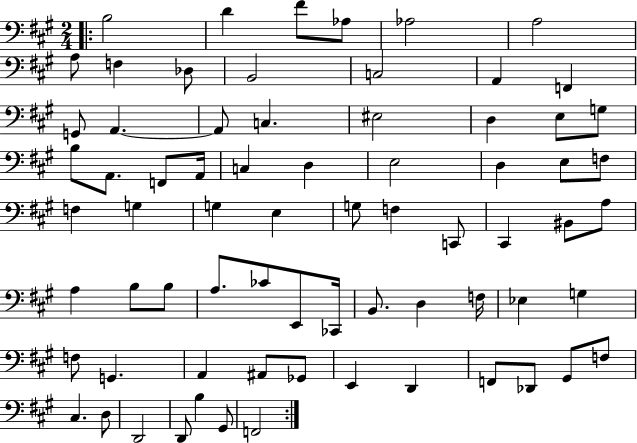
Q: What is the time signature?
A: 2/4